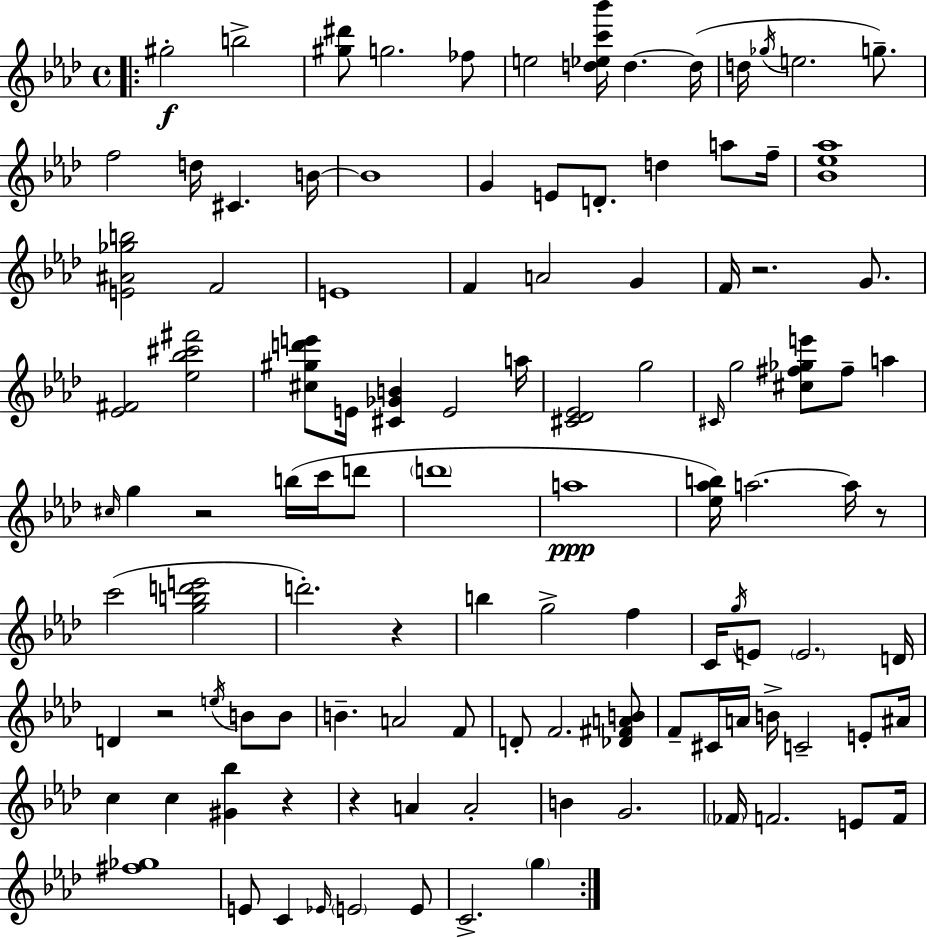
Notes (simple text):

G#5/h B5/h [G#5,D#6]/e G5/h. Fb5/e E5/h [D5,Eb5,C6,Bb6]/s D5/q. D5/s D5/s {Gb5/s} E5/h. G5/e. F5/h D5/s C#4/q. B4/s B4/w G4/q E4/e D4/e. D5/q A5/e F5/s [Bb4,Eb5,Ab5]/w [E4,A#4,Gb5,B5]/h F4/h E4/w F4/q A4/h G4/q F4/s R/h. G4/e. [Eb4,F#4]/h [Eb5,Bb5,C#6,F#6]/h [C#5,G#5,D6,E6]/e E4/s [C#4,Gb4,B4]/q E4/h A5/s [C#4,Db4,Eb4]/h G5/h {C#4/s} G5/h [C#5,F#5,Gb5,E6]/e F#5/e A5/q {C#5/s} G5/q R/h B5/s C6/s D6/e D6/w A5/w [Eb5,Ab5,B5]/s A5/h. A5/s R/e C6/h [G5,B5,D6,E6]/h D6/h. R/q B5/q G5/h F5/q C4/s {G5/s} E4/e E4/h. D4/s D4/q R/h {E5/s} B4/e B4/e B4/q. A4/h F4/e D4/e F4/h. [Db4,F#4,A4,B4]/e F4/e C#4/s A4/s B4/s C4/h E4/e A#4/s C5/q C5/q [G#4,Bb5]/q R/q R/q A4/q A4/h B4/q G4/h. Fb4/s F4/h. E4/e F4/s [F#5,Gb5]/w E4/e C4/q {Eb4/s} E4/h E4/e C4/h. G5/q